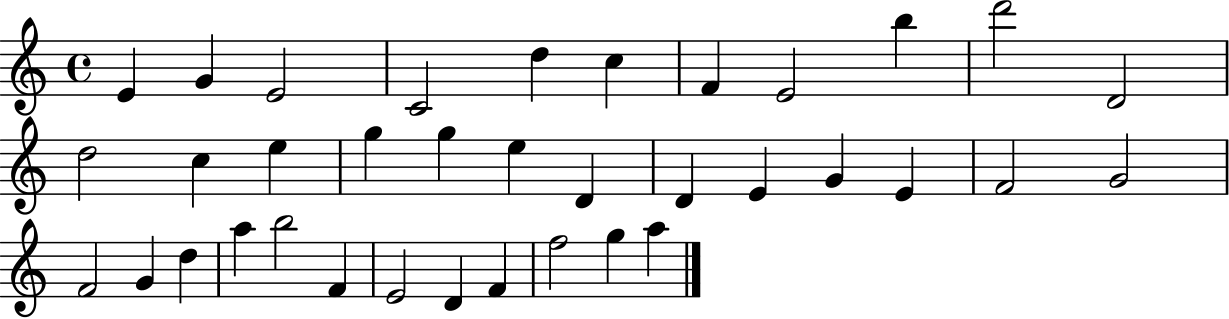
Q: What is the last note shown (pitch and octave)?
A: A5